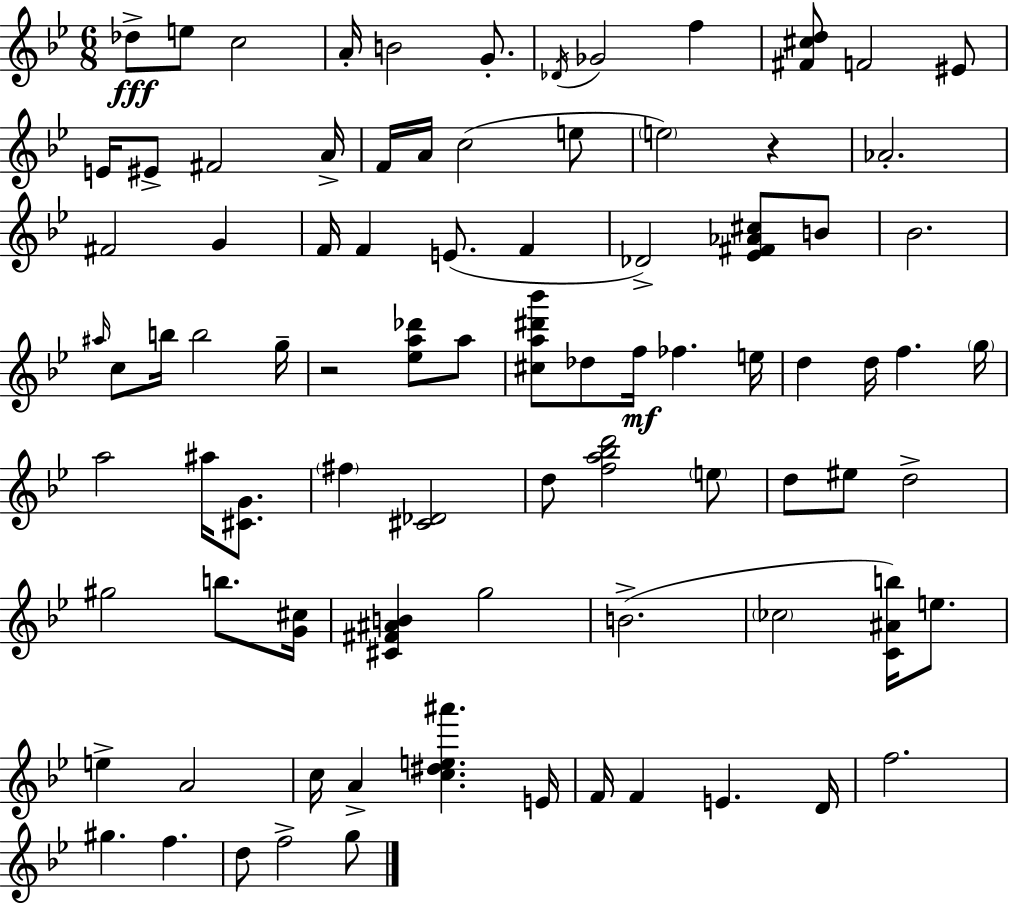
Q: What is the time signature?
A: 6/8